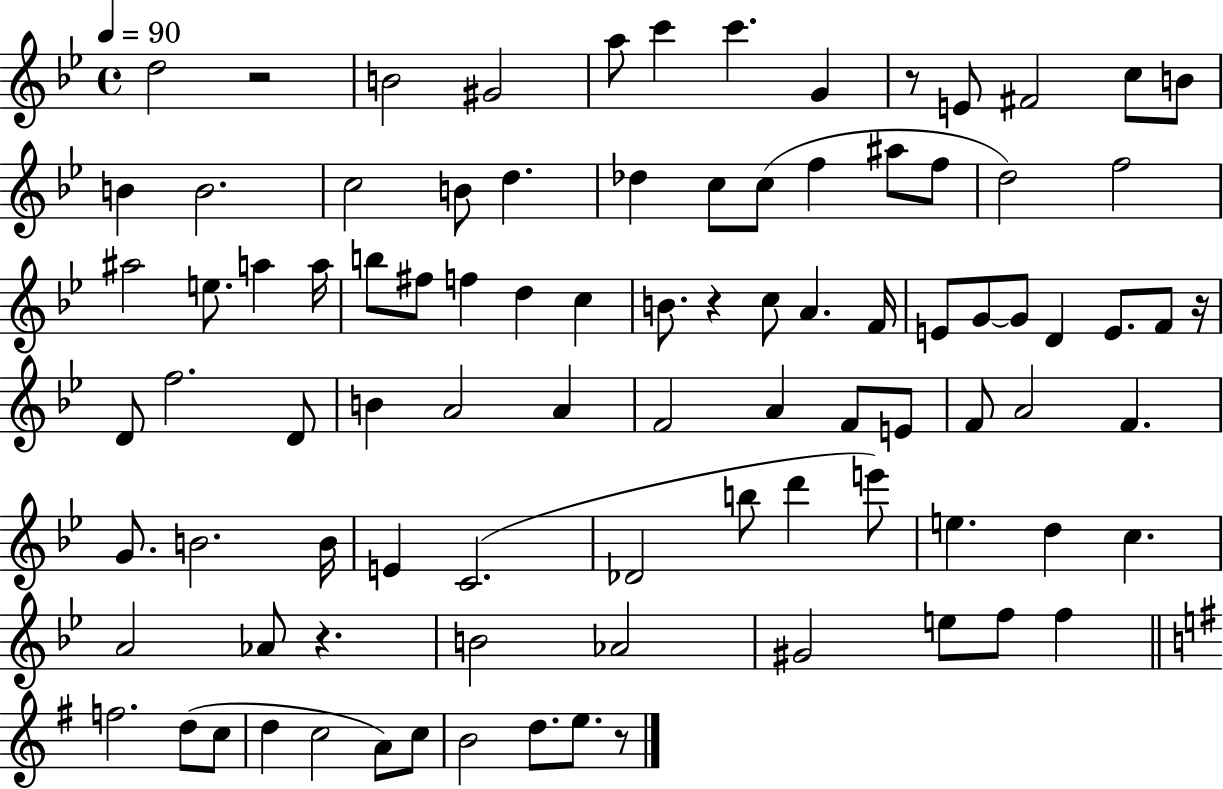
{
  \clef treble
  \time 4/4
  \defaultTimeSignature
  \key bes \major
  \tempo 4 = 90
  d''2 r2 | b'2 gis'2 | a''8 c'''4 c'''4. g'4 | r8 e'8 fis'2 c''8 b'8 | \break b'4 b'2. | c''2 b'8 d''4. | des''4 c''8 c''8( f''4 ais''8 f''8 | d''2) f''2 | \break ais''2 e''8. a''4 a''16 | b''8 fis''8 f''4 d''4 c''4 | b'8. r4 c''8 a'4. f'16 | e'8 g'8~ g'8 d'4 e'8. f'8 r16 | \break d'8 f''2. d'8 | b'4 a'2 a'4 | f'2 a'4 f'8 e'8 | f'8 a'2 f'4. | \break g'8. b'2. b'16 | e'4 c'2.( | des'2 b''8 d'''4 e'''8) | e''4. d''4 c''4. | \break a'2 aes'8 r4. | b'2 aes'2 | gis'2 e''8 f''8 f''4 | \bar "||" \break \key g \major f''2. d''8( c''8 | d''4 c''2 a'8) c''8 | b'2 d''8. e''8. r8 | \bar "|."
}